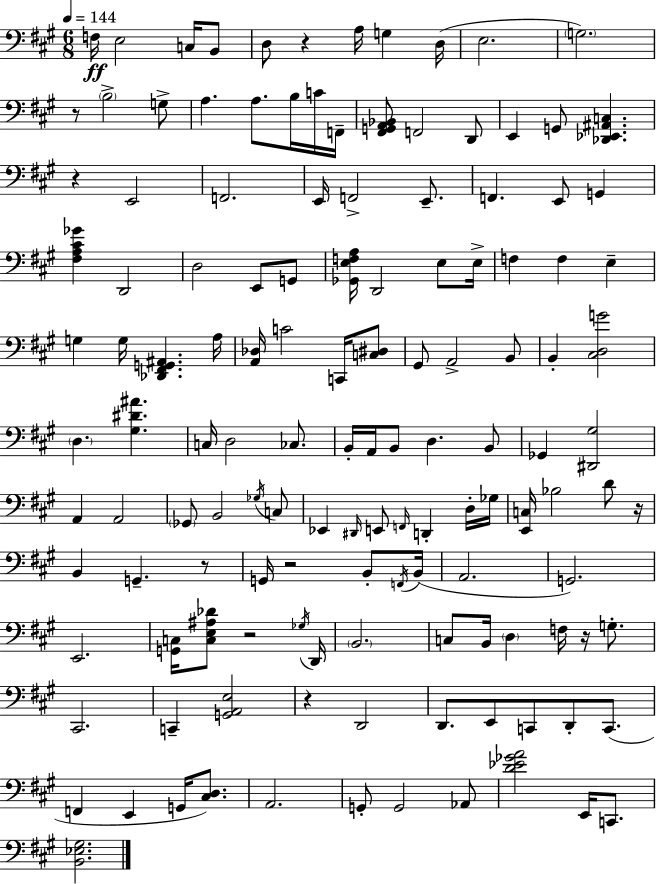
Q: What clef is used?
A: bass